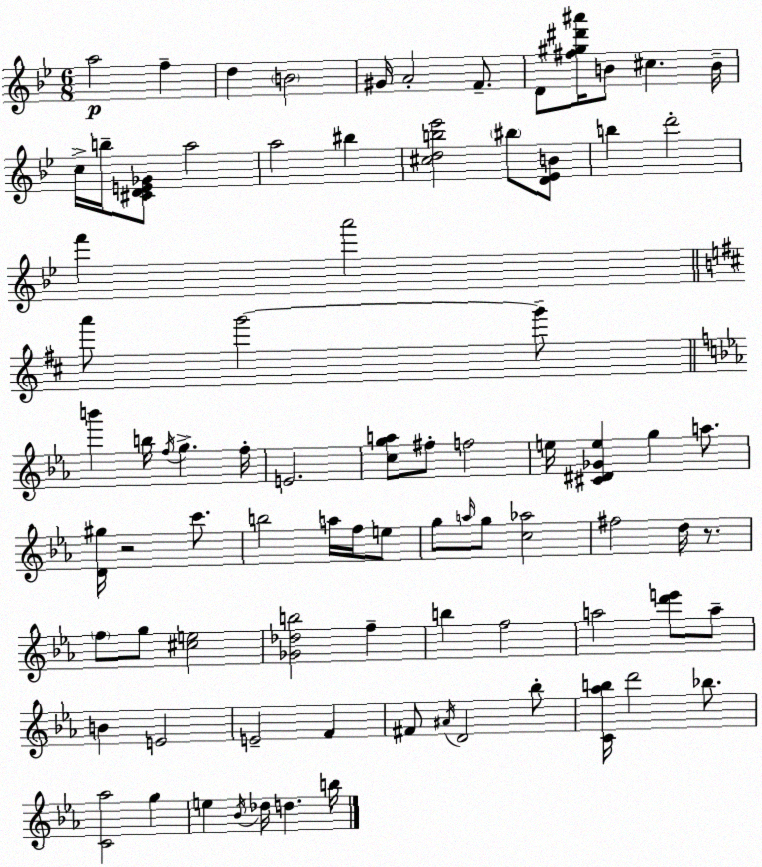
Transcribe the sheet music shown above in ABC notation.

X:1
T:
M:6/8
L:1/8
K:Gm
!p!a4 !tenuto!f2 | d2 =B4 | ^G/2 .A4 !tenuto!F3/2 | D [^f^g^d'^a']/2 =B ^c3 !tenuto!=B/2 |
!accent!c/2 !tenuto!=b/2 [^CD=E_G] a4 | a4 ^b2 | [^cd=be']4 ^b [DE=B] | =b2 .d'4 |
f'2 a'4 ||
K:D
a' g'4- !tenuto!g' ||
K:Eb
=b'2 =b/2 {/f/2} !accent!g3 .f/2 | =E6 | [cg=a] .^f =f4 | =e/2 [^C^D_G=e]2 =g2 =a3/2 |
[D^g]/2 z4 c'3/2 | =b4 =a/2 f/2 =e | g {=a/2} g [c_a]4 | ^f4 d/2 z3/2 |
f g [^c=e]4 | [_G_d=b]4 !tenuto!f2 | =b2 f4 | =a4 [d'=e'] !tenuto!=a |
=B2 =E4 | !tenuto!=E4 F2 | ^F {/^A/2} D4 .b | [Ca=b]/2 d'4 _b3/2 |
[Ca]4 g2 | =e2 {/B/2} _d/2 =d3 =b/2 |]